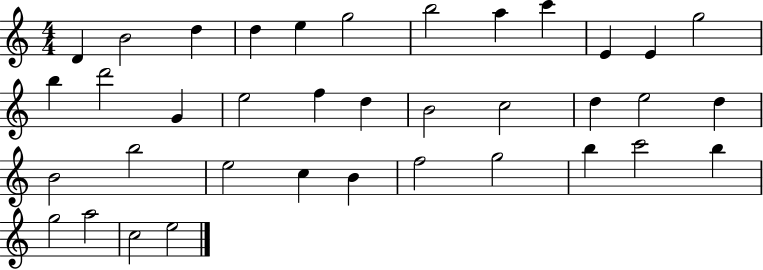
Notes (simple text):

D4/q B4/h D5/q D5/q E5/q G5/h B5/h A5/q C6/q E4/q E4/q G5/h B5/q D6/h G4/q E5/h F5/q D5/q B4/h C5/h D5/q E5/h D5/q B4/h B5/h E5/h C5/q B4/q F5/h G5/h B5/q C6/h B5/q G5/h A5/h C5/h E5/h